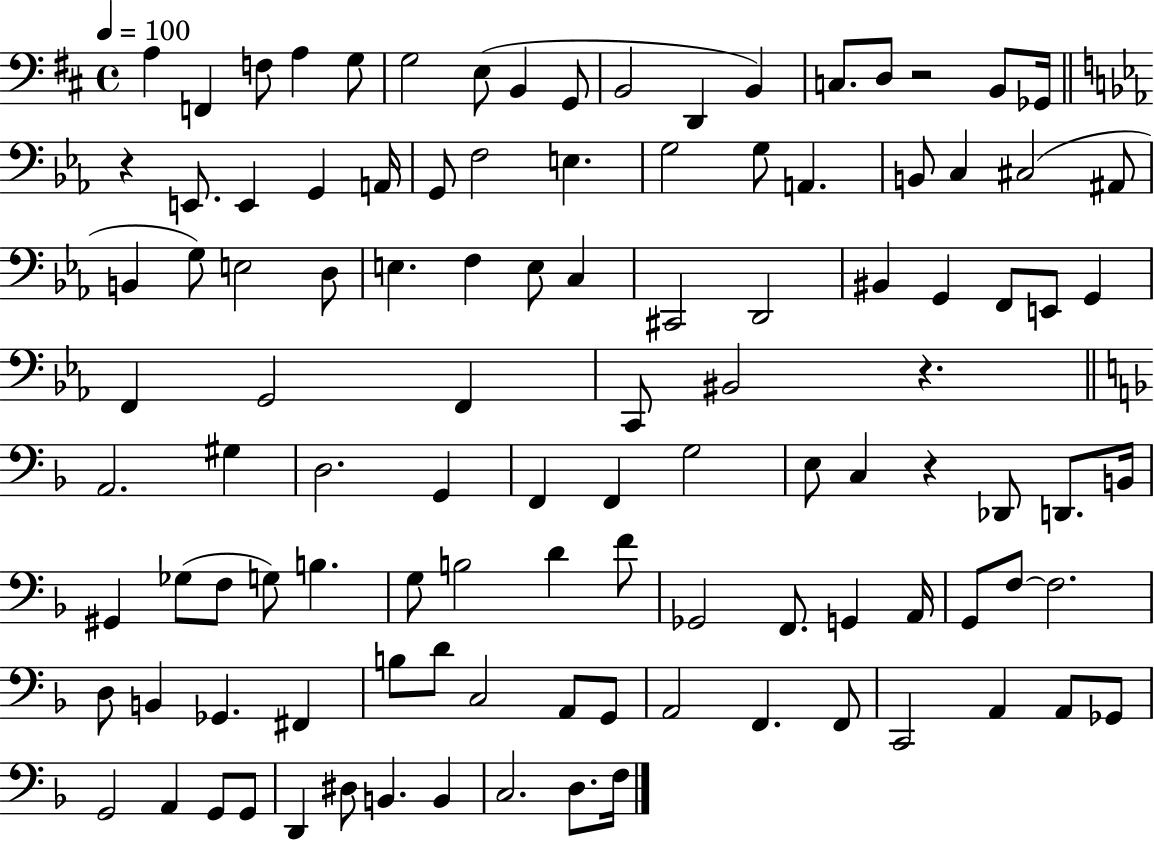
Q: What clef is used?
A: bass